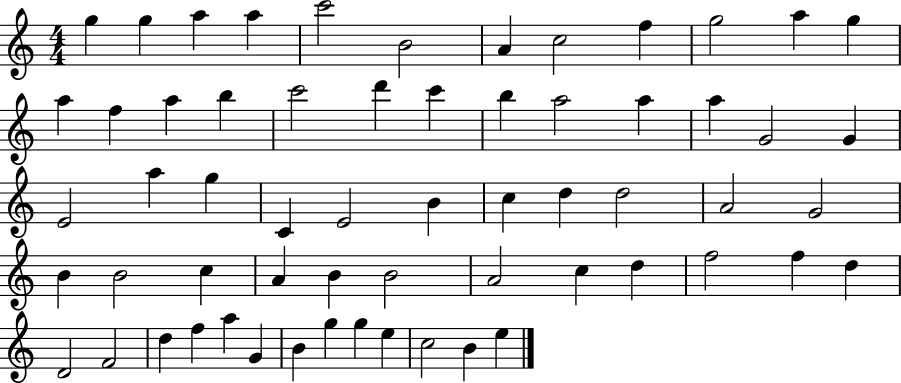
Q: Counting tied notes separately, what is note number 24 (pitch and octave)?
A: G4